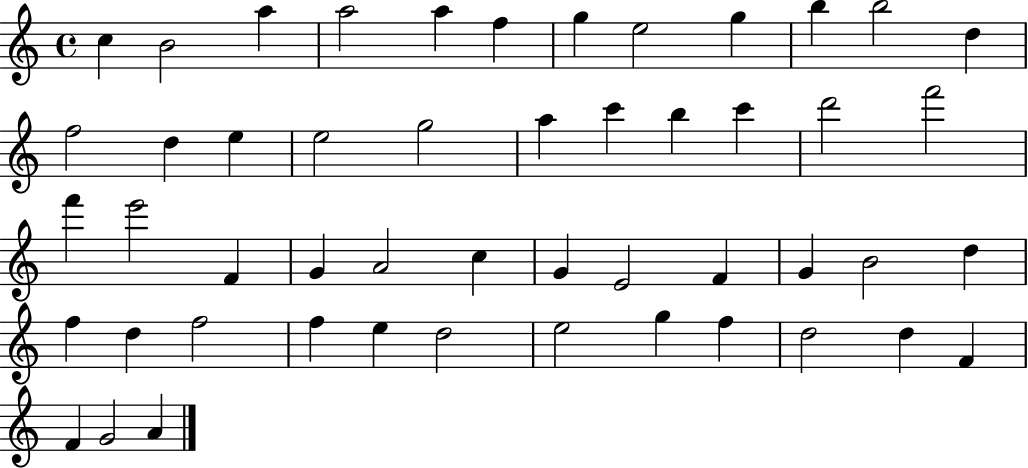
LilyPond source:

{
  \clef treble
  \time 4/4
  \defaultTimeSignature
  \key c \major
  c''4 b'2 a''4 | a''2 a''4 f''4 | g''4 e''2 g''4 | b''4 b''2 d''4 | \break f''2 d''4 e''4 | e''2 g''2 | a''4 c'''4 b''4 c'''4 | d'''2 f'''2 | \break f'''4 e'''2 f'4 | g'4 a'2 c''4 | g'4 e'2 f'4 | g'4 b'2 d''4 | \break f''4 d''4 f''2 | f''4 e''4 d''2 | e''2 g''4 f''4 | d''2 d''4 f'4 | \break f'4 g'2 a'4 | \bar "|."
}